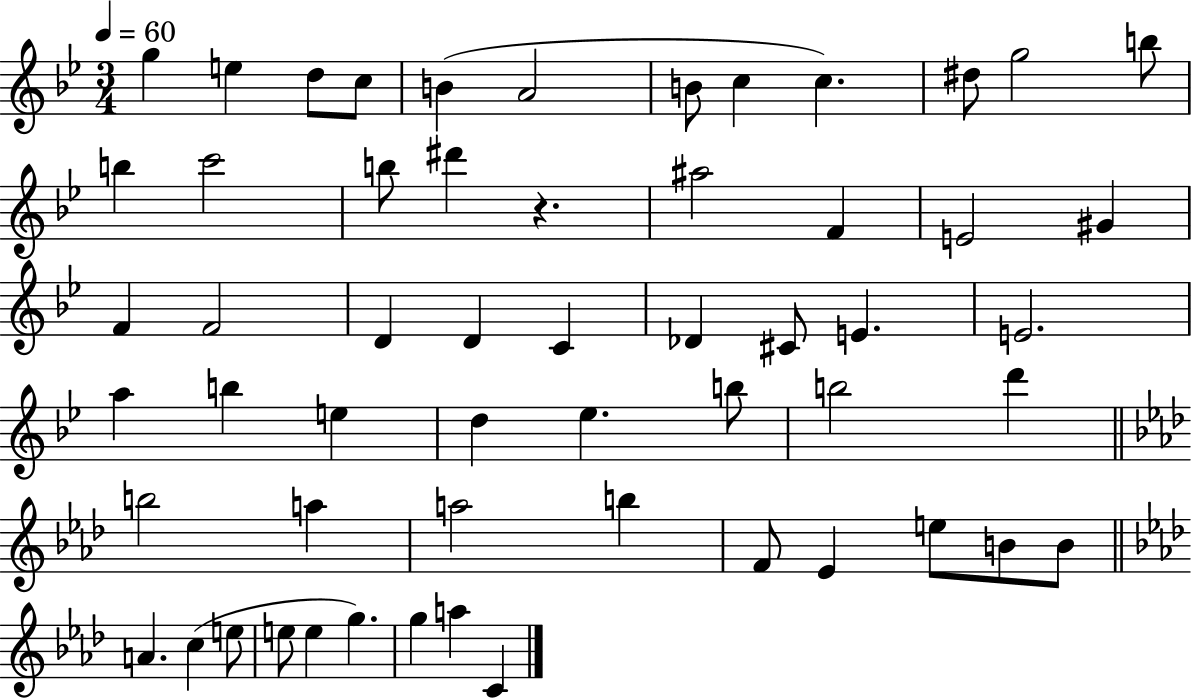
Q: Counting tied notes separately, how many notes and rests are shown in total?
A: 56